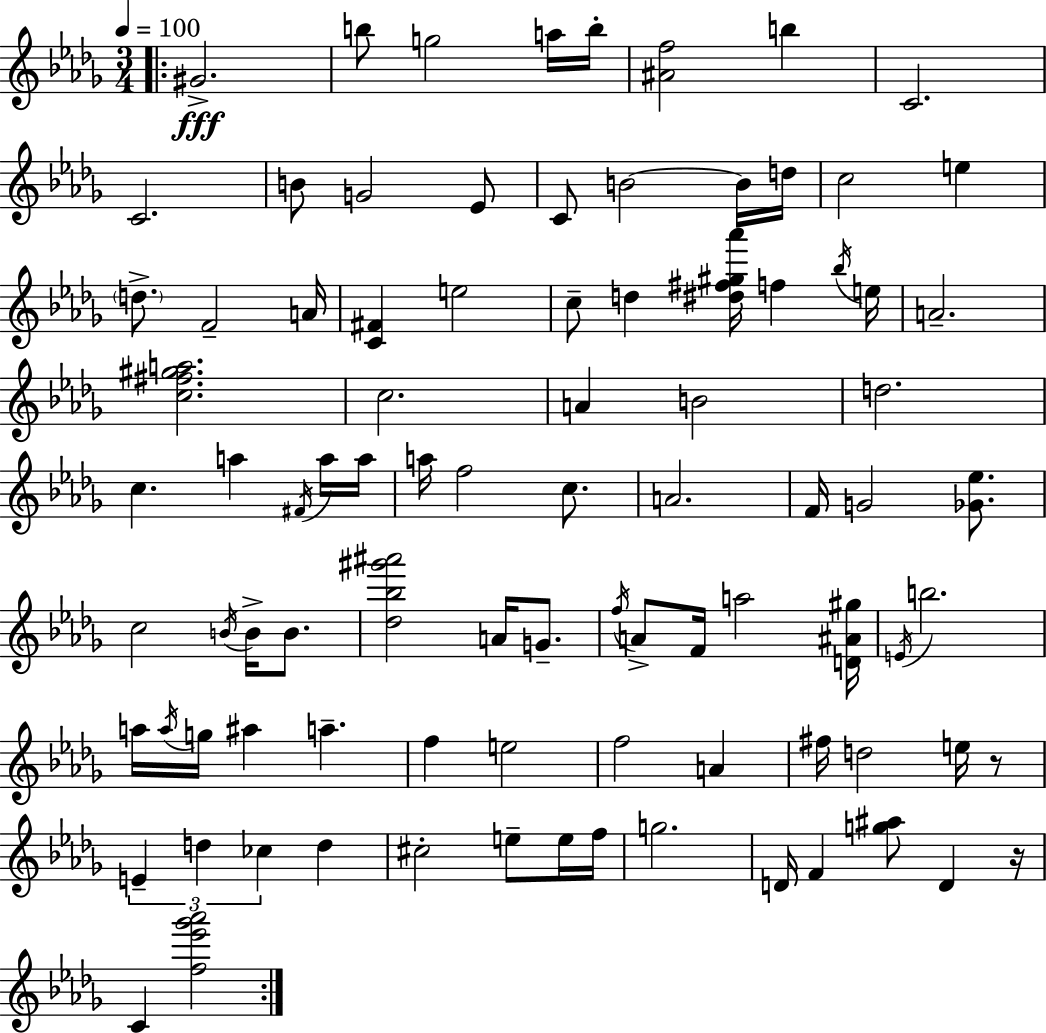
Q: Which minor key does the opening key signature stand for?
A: Bb minor